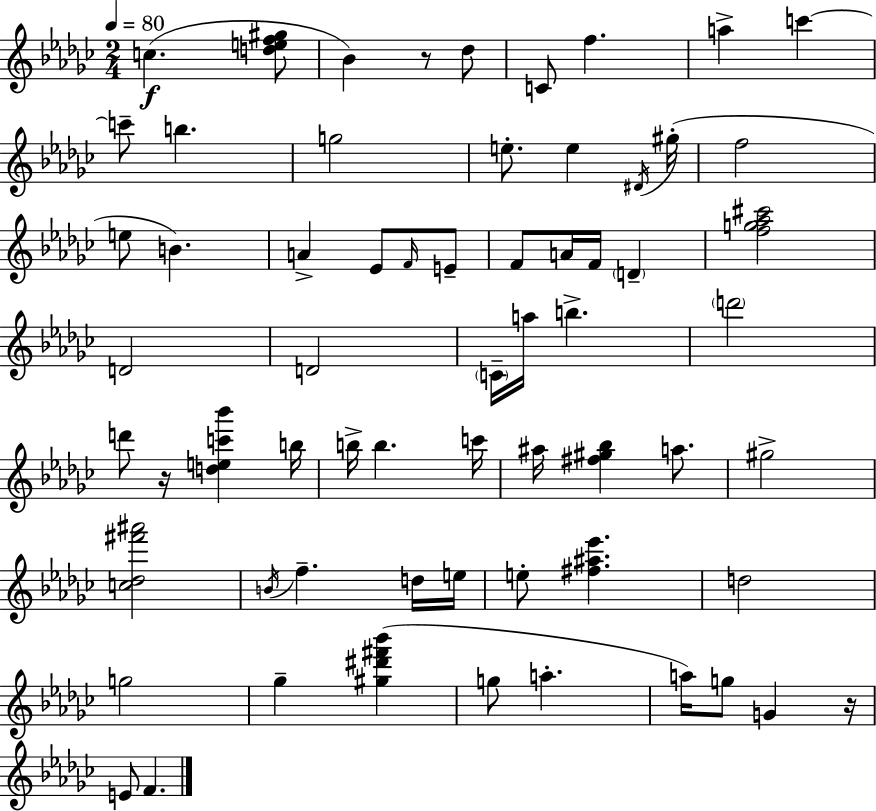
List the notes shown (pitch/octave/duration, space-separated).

C5/q. [D5,E5,F5,G#5]/e Bb4/q R/e Db5/e C4/e F5/q. A5/q C6/q C6/e B5/q. G5/h E5/e. E5/q {D#4/s} G#5/s F5/h E5/e B4/q. A4/q Eb4/e {F4/s} E4/e F4/e A4/s F4/s D4/q [F5,G5,Ab5,C#6]/h D4/h D4/h C4/s A5/s B5/q. D6/h D6/e R/s [D5,E5,C6,Bb6]/q B5/s B5/s B5/q. C6/s A#5/s [F#5,G#5,Bb5]/q A5/e. G#5/h [C5,Db5,F#6,A#6]/h {B4/s} F5/q. D5/s E5/s E5/e [F#5,A#5,Eb6]/q. D5/h G5/h Gb5/q [G#5,D#6,F#6,Bb6]/q G5/e A5/q. A5/s G5/e G4/q R/s E4/e F4/q.